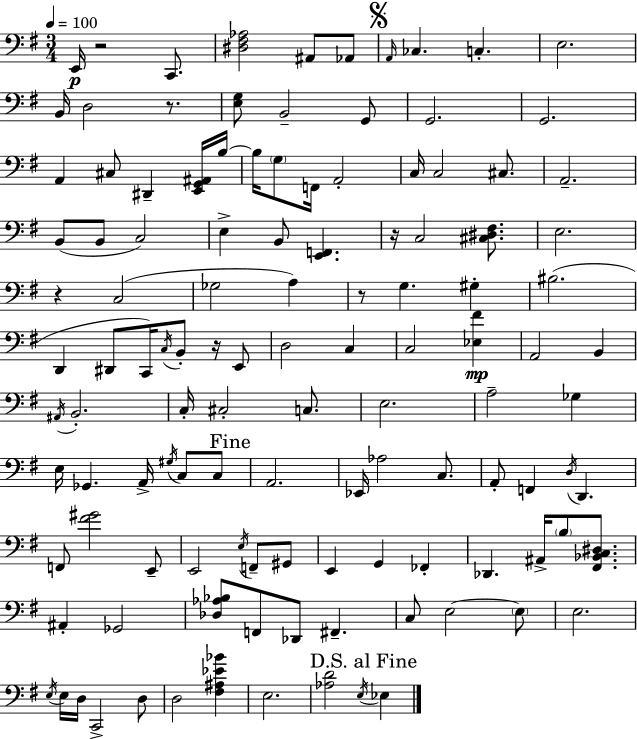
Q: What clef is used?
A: bass